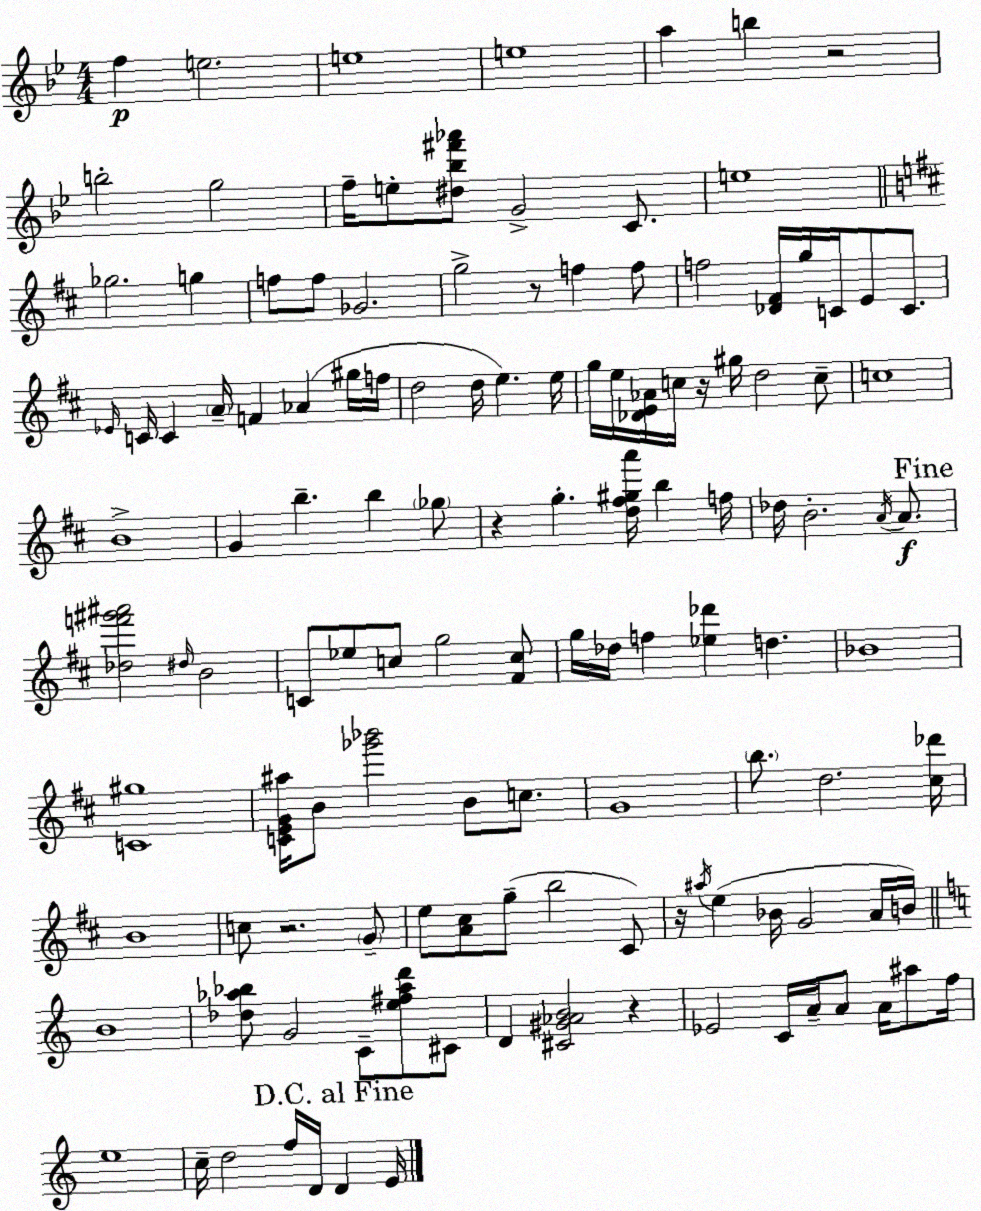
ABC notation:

X:1
T:
M:4/4
L:1/8
K:Gm
!p!f2 =e6 | =e8 | =e8 | a2 =b2 z4 |
.=b4 g4 | !tenuto!f/2 .=e [^db^f'_a'] !accent!G4 C3/2 | =e8 ||
K:D
_g6 =g2 | =f =f _G6 | !accent!g4 z =f2 =f | =f4 [_D^F]/2 g/2 =C/2 E =C3/2 |
{_E/2} =C/2 =C2 !tenuto!A/2 =F2 (_A2 ^g/2 =f/2 | d4 d/2 e3) e/2 | g/2 e/2 [_DE_A]/2 =c/2 z/2 ^g/2 =d4 !tenuto!=c | =c8 |
!accent!B8 | G2 !tenuto!b3 b2 _g | z2 .g3 [df^ga']/2 b2 =f/2 | _d/2 .B6 {/A/2} !f!A3/2 "^Fine"|
[_d=f'^g'^a']4 {^d/2} B4 | =C _e =c g4 [F=c] | g/2 _d/2 =f2 [_e_d']2 =d3 | _B8 |
[=C^g]8 | [=CEG^a]/2 B [_g'_b']4 =B =c3/2 | G8 | b3/2 d6 [c_d']/2 |
B8 | =c z6 !tenuto!G | e [Ac] (!tenuto!g b4 C) | z/2 {/^a/2} (e2 _B/2 G4 =A/2 =B/2) ||
K:Am
B8 | [_d_a_b] G4 !tenuto!C [e^f_a=d'] ^C | D2 [^C^G_AB]4 z2 | _E4 C/2 !tenuto!A/2 A A/2 ^a f/2 |
e8 | !tenuto!c/2 d4 f/2 D/2 D2 E/2 "^D.C. al Fine"|]